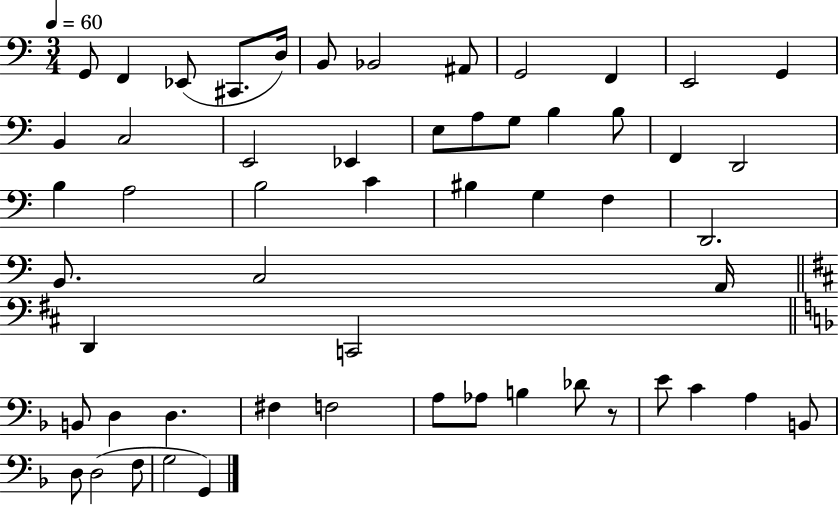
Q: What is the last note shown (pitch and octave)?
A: G2